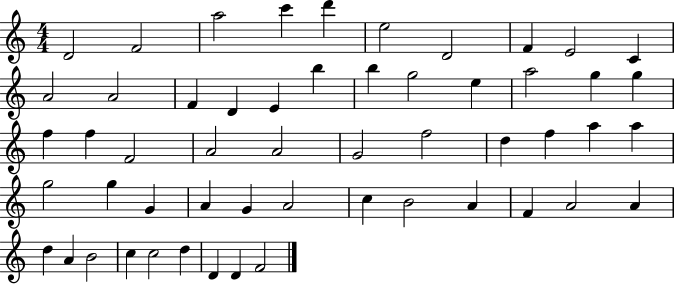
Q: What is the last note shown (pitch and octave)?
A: F4